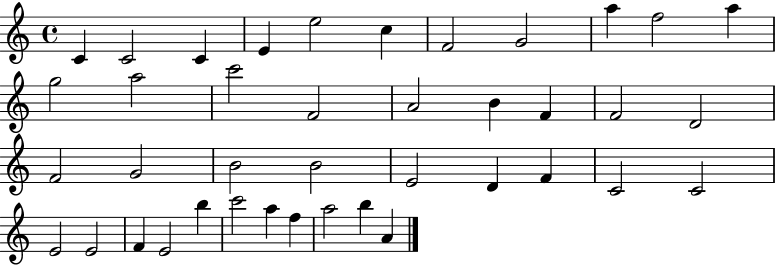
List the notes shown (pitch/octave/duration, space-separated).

C4/q C4/h C4/q E4/q E5/h C5/q F4/h G4/h A5/q F5/h A5/q G5/h A5/h C6/h F4/h A4/h B4/q F4/q F4/h D4/h F4/h G4/h B4/h B4/h E4/h D4/q F4/q C4/h C4/h E4/h E4/h F4/q E4/h B5/q C6/h A5/q F5/q A5/h B5/q A4/q